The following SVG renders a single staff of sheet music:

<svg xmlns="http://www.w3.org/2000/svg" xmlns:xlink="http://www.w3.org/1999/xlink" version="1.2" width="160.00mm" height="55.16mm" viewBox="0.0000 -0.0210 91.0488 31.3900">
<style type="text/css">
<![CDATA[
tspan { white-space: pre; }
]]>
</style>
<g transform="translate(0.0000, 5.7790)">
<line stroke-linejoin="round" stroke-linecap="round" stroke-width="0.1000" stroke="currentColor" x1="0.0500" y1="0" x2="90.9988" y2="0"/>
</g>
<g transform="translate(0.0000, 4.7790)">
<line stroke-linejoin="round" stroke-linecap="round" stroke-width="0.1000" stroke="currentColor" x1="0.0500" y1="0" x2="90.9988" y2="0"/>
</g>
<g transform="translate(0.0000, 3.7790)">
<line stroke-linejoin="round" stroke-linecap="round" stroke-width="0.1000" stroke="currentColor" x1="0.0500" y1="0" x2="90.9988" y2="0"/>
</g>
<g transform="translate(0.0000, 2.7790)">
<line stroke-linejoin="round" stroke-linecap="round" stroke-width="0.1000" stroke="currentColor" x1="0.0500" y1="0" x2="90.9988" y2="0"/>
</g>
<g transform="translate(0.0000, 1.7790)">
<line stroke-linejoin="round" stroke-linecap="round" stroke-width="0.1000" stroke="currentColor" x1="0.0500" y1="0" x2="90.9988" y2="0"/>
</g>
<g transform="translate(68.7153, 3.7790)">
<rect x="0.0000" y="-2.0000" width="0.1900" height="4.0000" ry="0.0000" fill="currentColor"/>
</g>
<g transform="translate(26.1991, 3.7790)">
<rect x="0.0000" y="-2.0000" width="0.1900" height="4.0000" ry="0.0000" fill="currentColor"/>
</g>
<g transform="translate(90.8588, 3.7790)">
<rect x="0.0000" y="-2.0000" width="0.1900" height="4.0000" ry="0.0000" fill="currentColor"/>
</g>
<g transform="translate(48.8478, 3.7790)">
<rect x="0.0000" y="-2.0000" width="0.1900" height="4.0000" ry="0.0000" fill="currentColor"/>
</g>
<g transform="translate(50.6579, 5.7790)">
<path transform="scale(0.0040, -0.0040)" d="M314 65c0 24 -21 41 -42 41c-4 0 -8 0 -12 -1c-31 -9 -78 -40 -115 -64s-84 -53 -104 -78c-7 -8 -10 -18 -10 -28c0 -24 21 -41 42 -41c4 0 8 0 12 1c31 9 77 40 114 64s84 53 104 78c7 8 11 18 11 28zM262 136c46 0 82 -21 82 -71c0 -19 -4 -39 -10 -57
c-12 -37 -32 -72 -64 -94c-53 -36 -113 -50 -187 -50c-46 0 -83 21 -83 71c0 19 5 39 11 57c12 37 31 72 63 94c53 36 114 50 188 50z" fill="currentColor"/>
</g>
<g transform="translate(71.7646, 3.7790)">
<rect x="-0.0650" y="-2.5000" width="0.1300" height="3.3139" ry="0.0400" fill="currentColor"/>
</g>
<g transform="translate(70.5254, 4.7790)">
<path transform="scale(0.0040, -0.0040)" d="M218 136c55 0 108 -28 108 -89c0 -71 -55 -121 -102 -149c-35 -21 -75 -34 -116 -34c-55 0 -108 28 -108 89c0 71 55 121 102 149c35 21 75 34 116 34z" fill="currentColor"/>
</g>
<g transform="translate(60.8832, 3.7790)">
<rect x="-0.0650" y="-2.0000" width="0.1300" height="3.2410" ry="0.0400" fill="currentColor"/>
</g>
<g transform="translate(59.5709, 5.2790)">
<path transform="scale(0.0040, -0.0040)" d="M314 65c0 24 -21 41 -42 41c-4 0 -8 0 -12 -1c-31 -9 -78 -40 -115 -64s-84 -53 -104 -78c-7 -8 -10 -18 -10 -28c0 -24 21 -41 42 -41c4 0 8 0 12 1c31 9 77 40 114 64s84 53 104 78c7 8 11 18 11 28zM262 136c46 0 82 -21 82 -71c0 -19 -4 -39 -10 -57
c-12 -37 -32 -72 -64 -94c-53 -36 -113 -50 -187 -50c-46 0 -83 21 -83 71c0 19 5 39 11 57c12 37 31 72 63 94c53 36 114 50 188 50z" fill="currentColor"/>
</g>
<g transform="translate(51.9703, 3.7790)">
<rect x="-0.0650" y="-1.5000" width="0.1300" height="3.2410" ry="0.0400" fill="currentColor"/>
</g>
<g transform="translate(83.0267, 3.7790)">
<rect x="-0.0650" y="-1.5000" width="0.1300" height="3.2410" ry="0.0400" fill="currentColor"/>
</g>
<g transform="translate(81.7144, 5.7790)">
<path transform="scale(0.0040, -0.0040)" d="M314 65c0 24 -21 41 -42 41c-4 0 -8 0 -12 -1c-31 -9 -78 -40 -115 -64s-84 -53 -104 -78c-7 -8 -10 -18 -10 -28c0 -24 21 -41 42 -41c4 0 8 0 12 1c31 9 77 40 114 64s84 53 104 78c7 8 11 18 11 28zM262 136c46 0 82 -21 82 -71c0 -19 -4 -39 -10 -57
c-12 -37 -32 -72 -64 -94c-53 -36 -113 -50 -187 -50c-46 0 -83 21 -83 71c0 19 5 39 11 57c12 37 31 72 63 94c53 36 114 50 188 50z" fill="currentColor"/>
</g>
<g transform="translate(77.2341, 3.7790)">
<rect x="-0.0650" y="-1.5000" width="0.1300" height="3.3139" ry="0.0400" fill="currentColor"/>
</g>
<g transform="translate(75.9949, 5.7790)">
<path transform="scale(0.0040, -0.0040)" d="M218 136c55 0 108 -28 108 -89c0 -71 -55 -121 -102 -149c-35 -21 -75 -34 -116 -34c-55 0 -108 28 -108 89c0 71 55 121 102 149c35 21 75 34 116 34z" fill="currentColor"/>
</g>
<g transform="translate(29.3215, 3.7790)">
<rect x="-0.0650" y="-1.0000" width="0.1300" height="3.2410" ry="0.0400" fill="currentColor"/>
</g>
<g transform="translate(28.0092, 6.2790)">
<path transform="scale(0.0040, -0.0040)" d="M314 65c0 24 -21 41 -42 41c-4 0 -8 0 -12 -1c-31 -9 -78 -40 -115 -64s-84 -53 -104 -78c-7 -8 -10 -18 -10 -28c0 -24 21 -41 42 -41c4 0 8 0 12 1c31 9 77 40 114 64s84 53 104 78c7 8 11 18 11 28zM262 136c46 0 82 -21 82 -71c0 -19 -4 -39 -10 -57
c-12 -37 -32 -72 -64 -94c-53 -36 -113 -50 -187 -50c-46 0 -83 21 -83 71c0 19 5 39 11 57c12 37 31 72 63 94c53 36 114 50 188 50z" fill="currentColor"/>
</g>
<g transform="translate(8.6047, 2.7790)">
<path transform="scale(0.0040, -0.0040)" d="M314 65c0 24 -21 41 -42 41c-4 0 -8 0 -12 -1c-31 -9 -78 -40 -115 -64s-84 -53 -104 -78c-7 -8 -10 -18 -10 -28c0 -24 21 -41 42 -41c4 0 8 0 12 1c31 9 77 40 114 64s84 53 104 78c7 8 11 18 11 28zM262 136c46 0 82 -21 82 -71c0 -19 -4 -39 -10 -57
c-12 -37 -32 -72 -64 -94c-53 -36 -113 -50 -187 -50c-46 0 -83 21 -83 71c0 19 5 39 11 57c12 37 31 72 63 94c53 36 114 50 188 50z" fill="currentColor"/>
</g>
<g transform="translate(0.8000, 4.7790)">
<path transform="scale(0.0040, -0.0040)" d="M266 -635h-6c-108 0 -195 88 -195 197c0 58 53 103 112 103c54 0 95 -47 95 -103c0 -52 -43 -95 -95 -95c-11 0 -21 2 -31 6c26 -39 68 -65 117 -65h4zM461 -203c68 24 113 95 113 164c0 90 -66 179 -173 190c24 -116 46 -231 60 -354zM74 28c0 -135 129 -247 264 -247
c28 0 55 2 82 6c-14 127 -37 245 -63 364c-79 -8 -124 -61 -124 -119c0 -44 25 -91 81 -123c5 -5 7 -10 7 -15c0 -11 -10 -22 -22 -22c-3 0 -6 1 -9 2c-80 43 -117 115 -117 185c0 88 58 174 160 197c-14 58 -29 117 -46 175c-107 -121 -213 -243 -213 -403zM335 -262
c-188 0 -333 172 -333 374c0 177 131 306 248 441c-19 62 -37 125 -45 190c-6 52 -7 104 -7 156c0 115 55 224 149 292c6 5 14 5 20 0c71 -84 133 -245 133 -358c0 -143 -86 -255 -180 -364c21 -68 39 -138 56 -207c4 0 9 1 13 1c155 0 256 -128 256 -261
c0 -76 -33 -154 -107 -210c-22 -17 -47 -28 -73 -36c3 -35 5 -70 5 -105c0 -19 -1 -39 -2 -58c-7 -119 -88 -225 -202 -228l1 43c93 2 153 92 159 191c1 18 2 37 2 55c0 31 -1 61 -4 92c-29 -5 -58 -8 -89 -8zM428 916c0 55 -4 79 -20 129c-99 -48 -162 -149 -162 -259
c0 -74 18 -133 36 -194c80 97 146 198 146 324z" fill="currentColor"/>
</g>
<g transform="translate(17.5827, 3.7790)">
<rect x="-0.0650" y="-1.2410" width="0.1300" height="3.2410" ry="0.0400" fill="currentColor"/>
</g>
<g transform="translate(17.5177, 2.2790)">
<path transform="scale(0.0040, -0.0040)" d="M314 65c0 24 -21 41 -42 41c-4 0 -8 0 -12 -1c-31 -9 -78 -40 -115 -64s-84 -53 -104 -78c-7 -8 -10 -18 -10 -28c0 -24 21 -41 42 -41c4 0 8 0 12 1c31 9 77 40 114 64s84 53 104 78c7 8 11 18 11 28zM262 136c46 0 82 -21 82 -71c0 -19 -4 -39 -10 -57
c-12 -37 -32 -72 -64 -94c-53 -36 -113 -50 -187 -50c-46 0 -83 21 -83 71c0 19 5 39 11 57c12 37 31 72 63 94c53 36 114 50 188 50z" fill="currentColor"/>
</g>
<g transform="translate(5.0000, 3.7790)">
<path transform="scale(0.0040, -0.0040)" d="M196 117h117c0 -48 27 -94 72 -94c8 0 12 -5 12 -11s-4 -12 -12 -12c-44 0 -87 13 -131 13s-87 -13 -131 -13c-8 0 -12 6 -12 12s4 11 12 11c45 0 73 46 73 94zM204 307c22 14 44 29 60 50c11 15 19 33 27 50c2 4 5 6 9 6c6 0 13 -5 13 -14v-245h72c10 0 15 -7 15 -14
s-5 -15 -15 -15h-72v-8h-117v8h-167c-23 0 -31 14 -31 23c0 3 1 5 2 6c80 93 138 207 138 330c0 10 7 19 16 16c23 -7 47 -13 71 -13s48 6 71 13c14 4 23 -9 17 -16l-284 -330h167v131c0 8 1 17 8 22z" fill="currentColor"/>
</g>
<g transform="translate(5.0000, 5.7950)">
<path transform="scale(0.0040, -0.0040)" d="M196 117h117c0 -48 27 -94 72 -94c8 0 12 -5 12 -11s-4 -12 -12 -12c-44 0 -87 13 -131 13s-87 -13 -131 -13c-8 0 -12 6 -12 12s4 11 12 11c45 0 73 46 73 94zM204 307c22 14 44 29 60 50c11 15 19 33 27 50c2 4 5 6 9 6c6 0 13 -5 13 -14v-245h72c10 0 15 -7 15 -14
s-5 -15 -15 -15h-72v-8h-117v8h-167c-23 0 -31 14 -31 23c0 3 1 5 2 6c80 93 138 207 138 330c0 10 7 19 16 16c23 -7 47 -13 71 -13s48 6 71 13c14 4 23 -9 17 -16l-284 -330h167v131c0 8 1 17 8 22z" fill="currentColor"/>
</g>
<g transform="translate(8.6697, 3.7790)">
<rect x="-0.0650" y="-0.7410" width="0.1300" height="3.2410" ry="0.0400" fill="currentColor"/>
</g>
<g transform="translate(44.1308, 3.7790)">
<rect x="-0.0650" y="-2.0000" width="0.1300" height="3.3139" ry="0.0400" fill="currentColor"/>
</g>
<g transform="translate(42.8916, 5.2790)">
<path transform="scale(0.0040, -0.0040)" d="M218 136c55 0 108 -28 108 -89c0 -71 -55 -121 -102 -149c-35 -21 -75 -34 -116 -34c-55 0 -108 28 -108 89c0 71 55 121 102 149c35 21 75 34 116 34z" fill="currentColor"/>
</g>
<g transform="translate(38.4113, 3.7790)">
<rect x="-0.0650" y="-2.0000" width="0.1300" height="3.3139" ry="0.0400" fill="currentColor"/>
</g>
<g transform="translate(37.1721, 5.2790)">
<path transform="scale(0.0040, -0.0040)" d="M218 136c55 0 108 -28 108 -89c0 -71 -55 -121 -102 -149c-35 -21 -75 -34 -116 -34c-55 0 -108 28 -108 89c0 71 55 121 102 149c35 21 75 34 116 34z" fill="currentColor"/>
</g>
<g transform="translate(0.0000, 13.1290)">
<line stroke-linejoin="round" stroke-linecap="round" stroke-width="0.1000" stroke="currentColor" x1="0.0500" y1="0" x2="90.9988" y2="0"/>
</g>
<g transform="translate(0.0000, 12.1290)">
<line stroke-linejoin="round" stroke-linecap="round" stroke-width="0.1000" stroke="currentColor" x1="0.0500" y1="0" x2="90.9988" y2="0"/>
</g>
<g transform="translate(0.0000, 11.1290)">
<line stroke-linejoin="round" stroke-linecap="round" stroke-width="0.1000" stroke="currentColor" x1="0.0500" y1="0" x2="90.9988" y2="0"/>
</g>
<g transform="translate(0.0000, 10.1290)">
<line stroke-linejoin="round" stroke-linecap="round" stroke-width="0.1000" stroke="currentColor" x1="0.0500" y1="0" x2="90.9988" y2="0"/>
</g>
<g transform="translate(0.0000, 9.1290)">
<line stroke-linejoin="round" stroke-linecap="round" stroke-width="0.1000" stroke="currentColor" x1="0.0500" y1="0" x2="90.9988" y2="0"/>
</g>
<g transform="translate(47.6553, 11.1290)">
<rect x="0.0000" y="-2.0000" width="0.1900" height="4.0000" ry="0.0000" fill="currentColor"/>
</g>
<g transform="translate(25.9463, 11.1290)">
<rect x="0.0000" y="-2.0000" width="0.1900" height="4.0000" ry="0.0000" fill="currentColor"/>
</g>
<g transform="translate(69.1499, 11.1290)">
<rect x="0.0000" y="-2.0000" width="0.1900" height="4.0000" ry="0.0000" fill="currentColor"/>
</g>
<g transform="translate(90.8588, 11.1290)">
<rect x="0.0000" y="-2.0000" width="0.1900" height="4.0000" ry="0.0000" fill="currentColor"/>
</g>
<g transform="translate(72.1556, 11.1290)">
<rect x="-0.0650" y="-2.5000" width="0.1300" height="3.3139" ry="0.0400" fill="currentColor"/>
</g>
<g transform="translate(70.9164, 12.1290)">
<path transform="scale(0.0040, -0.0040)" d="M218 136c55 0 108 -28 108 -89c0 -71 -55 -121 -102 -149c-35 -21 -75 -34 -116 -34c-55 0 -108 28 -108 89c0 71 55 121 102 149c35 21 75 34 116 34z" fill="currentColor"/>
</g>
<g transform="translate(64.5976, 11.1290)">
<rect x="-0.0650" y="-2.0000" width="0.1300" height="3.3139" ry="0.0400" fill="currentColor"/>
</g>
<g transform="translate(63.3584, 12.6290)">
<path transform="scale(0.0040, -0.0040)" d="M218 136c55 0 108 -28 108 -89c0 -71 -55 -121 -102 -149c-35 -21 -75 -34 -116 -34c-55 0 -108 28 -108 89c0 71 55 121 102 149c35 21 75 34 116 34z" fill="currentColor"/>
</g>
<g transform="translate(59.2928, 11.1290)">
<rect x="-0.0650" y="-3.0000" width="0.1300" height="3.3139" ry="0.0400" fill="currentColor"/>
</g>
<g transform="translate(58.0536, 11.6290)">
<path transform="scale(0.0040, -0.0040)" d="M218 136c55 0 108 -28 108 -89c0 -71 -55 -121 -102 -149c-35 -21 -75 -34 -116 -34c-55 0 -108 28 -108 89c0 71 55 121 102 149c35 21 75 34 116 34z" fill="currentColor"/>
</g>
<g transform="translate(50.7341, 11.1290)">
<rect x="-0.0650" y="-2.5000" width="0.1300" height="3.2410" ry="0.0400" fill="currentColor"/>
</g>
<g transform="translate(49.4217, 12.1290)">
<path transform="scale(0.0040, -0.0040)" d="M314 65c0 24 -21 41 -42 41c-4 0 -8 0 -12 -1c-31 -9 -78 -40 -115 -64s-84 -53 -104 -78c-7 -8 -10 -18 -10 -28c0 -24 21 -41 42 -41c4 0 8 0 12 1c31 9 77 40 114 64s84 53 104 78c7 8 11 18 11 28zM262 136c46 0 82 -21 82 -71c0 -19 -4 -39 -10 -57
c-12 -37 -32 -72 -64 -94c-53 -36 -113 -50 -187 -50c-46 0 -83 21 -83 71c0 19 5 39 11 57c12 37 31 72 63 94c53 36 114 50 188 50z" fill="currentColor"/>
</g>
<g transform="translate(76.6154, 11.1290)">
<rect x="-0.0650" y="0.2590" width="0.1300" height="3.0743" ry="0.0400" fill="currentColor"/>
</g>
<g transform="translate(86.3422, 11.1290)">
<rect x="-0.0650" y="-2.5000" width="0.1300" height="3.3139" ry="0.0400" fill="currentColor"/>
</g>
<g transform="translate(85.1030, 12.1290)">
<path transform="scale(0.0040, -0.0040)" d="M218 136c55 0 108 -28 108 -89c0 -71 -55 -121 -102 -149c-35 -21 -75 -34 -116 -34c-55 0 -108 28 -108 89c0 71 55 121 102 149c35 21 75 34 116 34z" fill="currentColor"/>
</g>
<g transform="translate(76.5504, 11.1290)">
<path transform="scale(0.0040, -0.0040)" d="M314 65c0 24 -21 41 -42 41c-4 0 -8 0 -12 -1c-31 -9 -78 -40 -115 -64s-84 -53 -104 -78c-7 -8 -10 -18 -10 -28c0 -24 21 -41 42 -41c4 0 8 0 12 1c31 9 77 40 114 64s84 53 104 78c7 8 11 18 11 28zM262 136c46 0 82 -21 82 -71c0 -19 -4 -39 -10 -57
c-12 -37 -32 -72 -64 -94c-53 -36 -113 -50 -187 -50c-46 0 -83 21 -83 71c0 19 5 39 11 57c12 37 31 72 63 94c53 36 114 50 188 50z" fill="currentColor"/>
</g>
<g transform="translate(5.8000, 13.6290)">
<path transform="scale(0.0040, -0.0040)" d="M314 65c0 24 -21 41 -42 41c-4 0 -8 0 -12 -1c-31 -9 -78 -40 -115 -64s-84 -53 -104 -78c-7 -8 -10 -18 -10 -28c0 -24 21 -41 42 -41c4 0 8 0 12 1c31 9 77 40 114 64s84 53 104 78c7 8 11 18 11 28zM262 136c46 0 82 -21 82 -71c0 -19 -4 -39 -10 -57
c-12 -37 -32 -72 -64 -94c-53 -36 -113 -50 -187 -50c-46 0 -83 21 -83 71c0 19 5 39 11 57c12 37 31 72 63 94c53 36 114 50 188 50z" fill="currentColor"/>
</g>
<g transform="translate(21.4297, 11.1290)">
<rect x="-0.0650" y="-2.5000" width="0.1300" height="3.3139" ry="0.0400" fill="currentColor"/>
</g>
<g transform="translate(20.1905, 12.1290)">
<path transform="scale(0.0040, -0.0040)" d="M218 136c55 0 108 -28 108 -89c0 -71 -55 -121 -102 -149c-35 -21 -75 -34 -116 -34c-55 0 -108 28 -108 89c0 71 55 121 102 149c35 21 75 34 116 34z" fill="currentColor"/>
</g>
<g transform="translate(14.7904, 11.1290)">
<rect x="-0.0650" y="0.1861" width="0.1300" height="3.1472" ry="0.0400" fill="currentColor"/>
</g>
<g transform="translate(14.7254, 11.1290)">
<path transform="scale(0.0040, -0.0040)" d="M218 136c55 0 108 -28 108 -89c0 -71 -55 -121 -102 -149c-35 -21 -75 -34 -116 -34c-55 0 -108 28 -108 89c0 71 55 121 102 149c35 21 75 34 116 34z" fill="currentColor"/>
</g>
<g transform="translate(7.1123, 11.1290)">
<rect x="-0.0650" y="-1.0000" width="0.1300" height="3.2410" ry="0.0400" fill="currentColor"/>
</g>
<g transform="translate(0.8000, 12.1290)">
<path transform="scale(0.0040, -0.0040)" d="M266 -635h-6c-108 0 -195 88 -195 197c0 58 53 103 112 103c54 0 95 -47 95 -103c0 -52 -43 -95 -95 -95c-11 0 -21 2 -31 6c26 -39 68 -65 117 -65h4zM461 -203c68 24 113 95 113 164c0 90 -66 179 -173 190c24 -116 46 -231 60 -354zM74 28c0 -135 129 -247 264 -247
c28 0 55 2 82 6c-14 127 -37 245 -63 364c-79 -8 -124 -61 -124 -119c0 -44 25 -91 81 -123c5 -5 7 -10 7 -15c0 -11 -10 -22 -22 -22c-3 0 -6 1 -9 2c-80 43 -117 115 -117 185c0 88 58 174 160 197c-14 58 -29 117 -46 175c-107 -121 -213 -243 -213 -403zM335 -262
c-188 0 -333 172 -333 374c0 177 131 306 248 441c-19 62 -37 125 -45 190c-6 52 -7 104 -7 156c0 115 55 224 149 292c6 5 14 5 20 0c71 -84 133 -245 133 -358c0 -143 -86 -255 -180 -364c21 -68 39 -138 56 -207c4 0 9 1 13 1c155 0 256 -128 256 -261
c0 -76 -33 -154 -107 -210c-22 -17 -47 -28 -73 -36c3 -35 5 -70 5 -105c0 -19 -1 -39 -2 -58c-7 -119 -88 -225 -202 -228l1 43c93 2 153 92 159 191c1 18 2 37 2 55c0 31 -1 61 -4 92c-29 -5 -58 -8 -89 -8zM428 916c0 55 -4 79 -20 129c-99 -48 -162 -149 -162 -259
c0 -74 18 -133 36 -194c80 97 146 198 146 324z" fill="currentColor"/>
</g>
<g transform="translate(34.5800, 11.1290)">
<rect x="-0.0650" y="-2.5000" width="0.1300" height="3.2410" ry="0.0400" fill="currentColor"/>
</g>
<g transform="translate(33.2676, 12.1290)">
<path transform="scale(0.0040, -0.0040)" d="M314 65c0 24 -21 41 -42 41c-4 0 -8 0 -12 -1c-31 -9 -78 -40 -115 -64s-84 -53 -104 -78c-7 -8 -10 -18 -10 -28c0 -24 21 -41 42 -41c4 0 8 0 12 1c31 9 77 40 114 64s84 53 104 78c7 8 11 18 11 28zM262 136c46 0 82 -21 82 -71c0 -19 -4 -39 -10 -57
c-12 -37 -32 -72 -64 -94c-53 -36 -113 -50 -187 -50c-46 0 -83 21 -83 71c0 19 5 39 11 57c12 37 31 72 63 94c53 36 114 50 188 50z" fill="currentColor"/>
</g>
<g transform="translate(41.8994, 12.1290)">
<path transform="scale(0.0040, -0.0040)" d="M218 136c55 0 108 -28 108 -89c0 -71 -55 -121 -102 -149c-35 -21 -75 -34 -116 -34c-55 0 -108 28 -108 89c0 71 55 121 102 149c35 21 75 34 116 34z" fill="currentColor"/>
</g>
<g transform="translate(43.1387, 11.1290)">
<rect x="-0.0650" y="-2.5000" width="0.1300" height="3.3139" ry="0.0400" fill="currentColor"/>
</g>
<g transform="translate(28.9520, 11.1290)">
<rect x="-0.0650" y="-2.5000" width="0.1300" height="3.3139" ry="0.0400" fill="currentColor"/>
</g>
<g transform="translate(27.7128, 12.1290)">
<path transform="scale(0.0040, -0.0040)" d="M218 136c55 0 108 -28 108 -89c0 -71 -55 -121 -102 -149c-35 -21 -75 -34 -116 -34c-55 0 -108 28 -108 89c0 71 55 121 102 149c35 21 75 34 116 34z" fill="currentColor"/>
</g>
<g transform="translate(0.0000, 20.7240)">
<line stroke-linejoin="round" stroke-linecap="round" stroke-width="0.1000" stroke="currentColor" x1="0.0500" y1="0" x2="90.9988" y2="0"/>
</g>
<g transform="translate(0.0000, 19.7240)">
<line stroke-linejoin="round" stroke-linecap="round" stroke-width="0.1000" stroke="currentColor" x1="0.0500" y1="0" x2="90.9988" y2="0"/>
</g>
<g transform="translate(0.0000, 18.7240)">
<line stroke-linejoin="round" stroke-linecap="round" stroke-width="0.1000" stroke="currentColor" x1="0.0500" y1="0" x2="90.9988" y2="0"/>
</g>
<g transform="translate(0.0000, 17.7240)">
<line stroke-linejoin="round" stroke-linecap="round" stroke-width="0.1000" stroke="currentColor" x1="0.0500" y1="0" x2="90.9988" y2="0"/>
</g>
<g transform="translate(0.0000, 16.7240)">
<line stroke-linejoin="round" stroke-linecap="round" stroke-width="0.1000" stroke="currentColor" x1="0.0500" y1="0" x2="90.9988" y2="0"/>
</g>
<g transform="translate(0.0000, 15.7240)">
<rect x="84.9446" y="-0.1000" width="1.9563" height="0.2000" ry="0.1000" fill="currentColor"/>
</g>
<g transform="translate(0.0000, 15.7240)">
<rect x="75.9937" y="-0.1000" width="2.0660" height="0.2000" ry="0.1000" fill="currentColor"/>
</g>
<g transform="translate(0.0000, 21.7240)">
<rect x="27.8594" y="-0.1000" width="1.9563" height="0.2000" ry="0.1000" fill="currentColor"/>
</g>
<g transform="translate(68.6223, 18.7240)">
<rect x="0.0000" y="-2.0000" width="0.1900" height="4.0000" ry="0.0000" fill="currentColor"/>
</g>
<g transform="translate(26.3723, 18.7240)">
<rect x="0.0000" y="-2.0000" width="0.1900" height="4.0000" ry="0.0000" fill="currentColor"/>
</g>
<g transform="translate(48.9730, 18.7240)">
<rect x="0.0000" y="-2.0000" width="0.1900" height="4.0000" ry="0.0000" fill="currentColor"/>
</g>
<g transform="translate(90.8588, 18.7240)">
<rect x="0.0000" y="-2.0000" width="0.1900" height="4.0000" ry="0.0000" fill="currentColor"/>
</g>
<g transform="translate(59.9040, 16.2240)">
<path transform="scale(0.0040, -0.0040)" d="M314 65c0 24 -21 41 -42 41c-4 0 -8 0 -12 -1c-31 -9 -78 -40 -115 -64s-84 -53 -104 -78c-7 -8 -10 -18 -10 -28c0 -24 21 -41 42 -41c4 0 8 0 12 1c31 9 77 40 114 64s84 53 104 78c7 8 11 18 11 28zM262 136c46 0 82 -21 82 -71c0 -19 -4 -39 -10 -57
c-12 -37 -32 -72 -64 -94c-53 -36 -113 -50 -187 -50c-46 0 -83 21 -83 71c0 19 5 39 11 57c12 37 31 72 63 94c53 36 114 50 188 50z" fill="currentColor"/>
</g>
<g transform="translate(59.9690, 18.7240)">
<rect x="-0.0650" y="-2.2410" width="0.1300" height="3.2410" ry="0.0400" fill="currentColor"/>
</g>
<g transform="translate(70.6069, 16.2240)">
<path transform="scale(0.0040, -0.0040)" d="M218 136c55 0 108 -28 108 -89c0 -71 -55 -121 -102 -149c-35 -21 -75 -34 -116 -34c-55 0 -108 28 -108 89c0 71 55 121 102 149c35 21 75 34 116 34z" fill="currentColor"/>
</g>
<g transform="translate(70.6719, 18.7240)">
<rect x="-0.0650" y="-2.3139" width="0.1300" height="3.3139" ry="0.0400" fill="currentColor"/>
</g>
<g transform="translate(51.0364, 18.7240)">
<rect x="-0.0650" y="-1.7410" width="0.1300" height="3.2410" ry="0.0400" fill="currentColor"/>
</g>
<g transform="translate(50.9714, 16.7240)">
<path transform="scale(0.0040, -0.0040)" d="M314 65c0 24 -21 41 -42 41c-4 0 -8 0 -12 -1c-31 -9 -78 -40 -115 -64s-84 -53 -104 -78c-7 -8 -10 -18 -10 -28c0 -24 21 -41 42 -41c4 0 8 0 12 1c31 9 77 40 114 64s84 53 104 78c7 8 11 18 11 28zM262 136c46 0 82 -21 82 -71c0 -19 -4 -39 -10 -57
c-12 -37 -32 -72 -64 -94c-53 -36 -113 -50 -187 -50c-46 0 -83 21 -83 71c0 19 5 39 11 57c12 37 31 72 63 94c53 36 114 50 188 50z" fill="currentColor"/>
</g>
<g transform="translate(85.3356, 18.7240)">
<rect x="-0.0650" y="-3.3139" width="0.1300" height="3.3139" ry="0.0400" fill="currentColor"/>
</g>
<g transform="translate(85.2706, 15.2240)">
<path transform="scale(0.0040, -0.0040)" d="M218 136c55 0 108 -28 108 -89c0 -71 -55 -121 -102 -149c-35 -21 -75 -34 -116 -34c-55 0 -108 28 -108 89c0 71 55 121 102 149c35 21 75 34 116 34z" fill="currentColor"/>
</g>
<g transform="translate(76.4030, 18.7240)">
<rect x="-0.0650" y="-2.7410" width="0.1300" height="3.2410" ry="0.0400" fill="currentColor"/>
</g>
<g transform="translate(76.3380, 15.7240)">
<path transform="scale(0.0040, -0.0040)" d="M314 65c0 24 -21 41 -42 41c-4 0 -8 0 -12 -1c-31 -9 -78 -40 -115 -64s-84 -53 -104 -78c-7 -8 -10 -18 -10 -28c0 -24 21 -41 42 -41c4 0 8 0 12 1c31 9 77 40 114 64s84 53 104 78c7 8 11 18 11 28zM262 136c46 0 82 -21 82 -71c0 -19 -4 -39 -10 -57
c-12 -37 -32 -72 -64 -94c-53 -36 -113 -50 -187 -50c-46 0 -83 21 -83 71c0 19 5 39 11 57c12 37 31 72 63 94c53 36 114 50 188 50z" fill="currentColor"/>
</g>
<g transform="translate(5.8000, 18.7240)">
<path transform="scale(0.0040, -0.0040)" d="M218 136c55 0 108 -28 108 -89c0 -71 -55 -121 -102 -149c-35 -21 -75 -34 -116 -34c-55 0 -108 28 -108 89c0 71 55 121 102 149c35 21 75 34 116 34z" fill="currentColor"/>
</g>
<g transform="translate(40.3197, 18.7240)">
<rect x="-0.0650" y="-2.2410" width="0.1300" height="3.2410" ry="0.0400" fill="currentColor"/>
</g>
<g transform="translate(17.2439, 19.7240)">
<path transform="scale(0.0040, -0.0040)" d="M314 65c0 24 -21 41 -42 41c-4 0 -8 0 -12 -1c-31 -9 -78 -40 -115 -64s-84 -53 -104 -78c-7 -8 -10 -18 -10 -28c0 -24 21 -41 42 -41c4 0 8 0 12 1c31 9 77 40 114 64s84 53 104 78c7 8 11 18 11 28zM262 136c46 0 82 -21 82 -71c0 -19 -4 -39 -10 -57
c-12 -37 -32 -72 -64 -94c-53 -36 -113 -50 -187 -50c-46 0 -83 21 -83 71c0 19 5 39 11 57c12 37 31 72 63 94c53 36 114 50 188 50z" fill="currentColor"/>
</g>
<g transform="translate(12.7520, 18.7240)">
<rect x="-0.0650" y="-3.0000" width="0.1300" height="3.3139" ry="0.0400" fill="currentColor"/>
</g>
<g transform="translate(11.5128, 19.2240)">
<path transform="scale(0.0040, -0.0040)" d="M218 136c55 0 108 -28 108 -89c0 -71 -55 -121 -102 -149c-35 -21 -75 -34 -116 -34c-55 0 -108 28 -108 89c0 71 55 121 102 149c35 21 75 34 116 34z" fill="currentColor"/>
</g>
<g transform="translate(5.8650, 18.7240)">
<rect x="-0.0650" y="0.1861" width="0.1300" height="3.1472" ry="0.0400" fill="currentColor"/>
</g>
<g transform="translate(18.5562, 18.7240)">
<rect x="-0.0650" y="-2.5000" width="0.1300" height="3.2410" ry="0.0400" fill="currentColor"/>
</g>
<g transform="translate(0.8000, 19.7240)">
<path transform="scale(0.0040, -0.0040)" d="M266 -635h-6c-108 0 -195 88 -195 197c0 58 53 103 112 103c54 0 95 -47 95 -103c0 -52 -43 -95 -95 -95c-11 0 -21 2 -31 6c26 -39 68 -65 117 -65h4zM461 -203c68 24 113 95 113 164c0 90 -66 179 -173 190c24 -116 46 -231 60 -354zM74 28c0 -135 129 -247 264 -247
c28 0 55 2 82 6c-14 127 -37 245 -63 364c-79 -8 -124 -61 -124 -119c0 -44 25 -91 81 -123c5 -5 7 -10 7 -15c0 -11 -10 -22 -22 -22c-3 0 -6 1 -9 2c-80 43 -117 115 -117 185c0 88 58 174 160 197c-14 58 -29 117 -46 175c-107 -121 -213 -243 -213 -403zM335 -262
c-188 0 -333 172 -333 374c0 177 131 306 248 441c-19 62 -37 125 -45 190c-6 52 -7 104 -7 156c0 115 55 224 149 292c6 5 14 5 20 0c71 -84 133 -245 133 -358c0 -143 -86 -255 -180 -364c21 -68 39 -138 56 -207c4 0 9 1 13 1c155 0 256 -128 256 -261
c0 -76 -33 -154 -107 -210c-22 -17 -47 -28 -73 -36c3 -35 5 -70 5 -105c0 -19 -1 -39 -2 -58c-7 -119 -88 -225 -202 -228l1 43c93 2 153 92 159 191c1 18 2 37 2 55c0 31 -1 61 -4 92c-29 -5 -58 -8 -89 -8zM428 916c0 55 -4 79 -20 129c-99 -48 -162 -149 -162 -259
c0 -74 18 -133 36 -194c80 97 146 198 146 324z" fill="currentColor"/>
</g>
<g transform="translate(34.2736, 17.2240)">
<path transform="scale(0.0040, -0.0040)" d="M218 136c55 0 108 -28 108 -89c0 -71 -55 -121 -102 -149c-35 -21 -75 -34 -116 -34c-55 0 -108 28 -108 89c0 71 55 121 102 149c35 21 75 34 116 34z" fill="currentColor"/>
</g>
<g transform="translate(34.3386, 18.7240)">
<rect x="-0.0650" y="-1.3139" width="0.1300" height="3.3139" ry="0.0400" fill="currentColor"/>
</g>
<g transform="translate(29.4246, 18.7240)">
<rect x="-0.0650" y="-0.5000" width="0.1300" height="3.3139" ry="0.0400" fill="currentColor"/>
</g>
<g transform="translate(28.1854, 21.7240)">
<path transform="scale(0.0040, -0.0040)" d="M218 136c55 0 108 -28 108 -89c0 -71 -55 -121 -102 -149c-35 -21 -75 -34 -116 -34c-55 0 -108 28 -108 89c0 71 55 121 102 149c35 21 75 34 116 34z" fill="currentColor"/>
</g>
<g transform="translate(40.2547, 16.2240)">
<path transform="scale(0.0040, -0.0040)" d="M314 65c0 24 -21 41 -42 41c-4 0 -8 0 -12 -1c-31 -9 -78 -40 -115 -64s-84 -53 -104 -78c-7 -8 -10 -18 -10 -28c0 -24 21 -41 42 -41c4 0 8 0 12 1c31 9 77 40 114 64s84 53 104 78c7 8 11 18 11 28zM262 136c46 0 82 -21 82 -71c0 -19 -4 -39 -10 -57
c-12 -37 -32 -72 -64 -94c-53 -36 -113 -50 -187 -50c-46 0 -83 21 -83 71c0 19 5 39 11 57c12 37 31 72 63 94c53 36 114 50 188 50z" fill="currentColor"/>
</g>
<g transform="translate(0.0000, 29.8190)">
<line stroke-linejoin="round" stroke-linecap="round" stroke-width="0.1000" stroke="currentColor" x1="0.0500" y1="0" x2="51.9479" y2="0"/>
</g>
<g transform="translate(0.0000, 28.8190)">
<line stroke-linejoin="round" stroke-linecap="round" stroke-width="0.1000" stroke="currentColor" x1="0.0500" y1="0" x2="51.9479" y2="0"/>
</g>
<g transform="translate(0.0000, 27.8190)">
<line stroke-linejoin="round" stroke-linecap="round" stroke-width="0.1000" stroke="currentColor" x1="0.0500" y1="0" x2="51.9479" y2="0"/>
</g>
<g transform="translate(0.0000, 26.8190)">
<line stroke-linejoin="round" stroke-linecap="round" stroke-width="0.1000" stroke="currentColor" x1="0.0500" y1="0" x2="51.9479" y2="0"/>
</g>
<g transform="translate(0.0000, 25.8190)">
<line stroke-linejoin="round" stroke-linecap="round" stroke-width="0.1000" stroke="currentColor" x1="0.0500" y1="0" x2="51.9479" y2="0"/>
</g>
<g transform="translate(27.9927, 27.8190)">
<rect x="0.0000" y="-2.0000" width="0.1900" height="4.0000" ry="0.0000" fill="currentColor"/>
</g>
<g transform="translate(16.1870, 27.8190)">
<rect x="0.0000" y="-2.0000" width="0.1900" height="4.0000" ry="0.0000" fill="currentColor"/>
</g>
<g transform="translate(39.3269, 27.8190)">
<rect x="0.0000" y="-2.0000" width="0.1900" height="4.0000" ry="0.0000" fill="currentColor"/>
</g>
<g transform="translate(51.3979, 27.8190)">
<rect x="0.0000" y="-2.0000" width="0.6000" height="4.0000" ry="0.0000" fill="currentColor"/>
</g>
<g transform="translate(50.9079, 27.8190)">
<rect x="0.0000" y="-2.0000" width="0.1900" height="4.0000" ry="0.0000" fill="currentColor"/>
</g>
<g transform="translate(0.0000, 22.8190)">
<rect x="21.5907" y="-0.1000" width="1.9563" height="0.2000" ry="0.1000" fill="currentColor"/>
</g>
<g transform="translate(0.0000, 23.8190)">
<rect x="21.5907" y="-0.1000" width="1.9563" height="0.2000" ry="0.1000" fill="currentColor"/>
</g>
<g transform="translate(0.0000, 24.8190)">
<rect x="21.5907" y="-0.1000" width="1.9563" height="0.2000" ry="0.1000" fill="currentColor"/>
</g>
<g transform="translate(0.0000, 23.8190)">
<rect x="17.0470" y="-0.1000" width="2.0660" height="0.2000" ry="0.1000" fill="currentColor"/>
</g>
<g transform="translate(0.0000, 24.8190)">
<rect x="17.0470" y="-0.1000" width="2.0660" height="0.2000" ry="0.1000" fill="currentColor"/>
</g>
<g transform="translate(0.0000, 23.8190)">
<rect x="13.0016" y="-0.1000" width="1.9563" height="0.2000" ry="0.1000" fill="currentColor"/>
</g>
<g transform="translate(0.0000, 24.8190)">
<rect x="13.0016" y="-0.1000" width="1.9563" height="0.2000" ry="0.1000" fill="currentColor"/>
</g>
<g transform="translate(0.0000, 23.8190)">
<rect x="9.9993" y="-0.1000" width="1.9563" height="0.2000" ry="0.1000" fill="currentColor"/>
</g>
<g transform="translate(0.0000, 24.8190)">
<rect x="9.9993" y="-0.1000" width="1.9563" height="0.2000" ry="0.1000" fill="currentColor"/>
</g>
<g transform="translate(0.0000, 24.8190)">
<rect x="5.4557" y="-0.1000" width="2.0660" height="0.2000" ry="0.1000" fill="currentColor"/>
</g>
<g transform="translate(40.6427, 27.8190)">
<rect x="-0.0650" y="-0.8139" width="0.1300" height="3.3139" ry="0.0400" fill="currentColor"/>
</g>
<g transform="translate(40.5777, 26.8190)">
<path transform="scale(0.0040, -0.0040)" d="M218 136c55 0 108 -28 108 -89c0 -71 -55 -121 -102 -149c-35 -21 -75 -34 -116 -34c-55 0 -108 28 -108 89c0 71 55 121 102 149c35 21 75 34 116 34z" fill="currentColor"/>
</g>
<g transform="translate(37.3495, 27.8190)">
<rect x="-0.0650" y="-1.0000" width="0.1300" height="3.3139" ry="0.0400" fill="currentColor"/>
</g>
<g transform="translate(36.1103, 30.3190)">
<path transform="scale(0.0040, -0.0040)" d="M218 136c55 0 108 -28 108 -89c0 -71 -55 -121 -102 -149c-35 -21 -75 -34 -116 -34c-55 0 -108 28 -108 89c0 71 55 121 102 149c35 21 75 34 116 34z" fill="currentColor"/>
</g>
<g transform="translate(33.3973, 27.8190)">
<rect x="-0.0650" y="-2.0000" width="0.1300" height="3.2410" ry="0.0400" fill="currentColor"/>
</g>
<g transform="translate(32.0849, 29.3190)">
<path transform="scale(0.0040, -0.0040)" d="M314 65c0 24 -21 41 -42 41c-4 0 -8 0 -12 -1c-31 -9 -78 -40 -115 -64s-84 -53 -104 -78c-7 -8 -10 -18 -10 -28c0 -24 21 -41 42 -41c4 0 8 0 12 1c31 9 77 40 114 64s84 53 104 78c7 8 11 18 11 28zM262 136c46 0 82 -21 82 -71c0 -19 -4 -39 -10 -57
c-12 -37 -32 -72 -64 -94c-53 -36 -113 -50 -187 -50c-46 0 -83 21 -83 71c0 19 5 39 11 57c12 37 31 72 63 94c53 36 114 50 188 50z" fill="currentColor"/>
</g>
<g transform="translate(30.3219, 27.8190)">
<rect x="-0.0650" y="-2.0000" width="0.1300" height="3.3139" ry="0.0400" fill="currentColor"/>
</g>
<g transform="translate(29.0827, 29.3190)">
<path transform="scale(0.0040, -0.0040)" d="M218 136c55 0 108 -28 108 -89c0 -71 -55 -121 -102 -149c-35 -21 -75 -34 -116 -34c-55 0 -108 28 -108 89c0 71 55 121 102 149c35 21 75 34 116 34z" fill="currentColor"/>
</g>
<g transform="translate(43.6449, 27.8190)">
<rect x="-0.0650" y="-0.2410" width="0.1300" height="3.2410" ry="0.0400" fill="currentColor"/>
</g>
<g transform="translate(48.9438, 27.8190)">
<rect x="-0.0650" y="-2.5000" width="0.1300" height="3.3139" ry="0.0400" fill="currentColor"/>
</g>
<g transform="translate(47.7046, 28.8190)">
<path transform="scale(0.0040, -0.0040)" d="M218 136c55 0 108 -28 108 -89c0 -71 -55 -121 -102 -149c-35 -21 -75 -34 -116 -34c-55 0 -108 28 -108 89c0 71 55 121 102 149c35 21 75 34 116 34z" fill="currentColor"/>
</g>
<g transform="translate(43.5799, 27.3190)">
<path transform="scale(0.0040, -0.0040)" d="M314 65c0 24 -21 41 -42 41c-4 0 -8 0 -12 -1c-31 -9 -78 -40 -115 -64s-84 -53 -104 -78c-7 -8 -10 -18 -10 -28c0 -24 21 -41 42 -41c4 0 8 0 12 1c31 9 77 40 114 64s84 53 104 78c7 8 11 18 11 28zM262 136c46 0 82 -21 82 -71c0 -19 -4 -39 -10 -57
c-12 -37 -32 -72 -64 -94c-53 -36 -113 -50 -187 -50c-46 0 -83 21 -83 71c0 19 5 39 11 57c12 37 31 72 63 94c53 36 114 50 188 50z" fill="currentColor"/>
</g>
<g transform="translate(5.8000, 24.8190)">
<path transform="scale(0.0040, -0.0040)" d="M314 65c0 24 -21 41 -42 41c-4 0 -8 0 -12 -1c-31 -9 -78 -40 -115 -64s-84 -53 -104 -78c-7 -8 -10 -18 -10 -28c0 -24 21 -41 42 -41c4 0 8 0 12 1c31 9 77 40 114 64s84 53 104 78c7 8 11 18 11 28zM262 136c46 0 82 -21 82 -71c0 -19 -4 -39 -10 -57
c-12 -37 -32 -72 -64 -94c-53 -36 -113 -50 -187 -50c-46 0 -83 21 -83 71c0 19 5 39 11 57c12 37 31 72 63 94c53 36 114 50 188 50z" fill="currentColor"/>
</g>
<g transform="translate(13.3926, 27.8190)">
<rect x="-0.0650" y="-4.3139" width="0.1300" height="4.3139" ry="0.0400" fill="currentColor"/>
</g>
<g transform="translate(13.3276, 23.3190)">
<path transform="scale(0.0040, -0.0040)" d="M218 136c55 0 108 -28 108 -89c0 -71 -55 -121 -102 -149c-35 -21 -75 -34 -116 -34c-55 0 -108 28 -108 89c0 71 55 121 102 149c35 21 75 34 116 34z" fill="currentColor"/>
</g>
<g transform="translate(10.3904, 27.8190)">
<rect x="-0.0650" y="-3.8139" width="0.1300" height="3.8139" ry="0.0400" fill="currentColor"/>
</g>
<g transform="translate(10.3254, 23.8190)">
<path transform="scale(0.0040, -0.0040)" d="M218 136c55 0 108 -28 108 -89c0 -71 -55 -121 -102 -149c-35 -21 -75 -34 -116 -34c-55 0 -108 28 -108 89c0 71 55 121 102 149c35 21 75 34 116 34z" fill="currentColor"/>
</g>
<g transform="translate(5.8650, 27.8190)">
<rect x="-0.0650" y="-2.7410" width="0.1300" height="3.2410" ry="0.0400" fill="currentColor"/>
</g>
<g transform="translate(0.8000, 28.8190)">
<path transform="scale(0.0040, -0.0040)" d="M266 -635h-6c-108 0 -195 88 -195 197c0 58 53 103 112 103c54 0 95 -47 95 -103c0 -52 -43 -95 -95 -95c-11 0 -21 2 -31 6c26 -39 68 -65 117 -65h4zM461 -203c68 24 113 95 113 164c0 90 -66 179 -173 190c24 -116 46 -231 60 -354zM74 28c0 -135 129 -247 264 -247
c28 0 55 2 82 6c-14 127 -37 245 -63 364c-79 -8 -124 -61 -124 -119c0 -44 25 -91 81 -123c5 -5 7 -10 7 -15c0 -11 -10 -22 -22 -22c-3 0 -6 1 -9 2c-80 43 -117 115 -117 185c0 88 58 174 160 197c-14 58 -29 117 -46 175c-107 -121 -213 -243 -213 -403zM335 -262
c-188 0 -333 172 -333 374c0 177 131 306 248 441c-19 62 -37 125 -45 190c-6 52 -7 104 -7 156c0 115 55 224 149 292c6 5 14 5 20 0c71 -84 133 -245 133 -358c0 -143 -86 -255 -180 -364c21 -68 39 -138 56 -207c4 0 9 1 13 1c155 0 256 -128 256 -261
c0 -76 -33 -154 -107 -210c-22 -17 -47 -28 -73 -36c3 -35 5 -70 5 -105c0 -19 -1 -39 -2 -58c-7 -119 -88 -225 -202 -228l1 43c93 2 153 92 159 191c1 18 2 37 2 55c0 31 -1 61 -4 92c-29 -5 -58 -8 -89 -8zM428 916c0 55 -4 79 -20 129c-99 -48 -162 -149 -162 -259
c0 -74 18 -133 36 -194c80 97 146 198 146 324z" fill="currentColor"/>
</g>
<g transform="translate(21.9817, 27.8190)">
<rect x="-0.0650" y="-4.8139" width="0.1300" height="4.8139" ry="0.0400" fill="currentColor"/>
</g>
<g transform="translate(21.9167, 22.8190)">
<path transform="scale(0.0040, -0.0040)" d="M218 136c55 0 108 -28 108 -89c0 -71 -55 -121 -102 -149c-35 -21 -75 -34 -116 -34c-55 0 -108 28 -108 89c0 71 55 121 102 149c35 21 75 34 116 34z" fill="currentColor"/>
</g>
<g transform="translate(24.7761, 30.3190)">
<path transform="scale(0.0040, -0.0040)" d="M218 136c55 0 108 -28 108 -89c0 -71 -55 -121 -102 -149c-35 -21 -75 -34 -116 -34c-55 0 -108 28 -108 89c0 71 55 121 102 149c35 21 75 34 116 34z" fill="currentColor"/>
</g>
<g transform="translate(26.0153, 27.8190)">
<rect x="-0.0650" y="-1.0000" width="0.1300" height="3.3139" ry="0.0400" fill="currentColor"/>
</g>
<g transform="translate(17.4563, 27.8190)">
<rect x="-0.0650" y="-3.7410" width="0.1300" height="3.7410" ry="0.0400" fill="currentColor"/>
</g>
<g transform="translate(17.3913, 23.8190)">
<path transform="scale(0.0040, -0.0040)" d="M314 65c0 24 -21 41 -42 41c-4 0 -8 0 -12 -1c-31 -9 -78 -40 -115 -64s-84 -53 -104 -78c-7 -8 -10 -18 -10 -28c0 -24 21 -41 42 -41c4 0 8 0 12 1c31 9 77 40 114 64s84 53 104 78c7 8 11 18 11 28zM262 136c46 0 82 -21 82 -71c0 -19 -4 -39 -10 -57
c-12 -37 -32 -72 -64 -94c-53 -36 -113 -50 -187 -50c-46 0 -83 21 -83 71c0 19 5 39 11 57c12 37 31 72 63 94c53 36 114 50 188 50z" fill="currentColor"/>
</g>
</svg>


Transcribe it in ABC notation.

X:1
T:
M:4/4
L:1/8
K:C
d4 e4 | D4 F2 F2 | E4 F4 | G2 E2 E4 |
D4 B2 G2 | G2 G4 G2 | G4 A2 F2 | G2 B4 G2 |
B2 A2 G4 | C2 e2 g4 | f4 g4 | g2 a4 b2 |
a4 c'2 d'2 | c'4 e'2 D2 | F2 F4 D2 | d2 c4 G2 |]